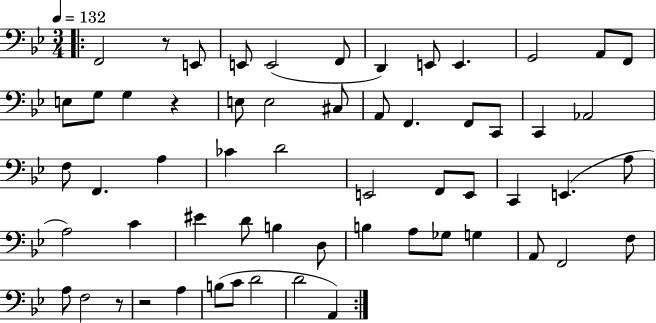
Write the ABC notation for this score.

X:1
T:
M:3/4
L:1/8
Q:1/4=132
K:Bb clef=bass
|: F,,4 z =E,, | =E,, (=E,,4 F,, | D,,2) =E,, =E,,3 | G,,4 A,, F,, |
=E, G, G,2 z2 | =E, =E,4 ^C, | A,, F,,3 F,, C,, | C,,2 _A,,4 |
F, F,,3 A,2 | _C2 D4 | =E,,4 F,, =E,, | C,,2 (=E,,3 A, |
A,4) C2 | ^E2 D =B,2 D, | =B,2 A, _G, =G,2 | A,, F,,4 F, |
A, F,4 z | z4 A,2 | (=B, C D4 | D4 A,,2) :|